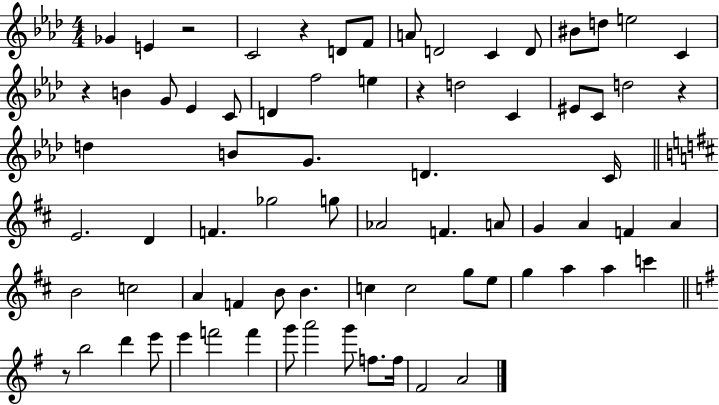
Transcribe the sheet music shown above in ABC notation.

X:1
T:
M:4/4
L:1/8
K:Ab
_G2 =E2 z4 | C4 z2 =D F | =A =D4 C2 =D | ^B =d =e4 C2 |
z2 =B2 G E2 C | =D2 f4 =e2 | z2 =d4 C2 | ^E C =d4 z2 |
=d2 =B G3/2 =D3 C/2 ||
K:D
E6 D2 | =F3 _g4 =g | _A4 =F3 =A | G2 A2 =F2 A2 |
B4 =c4 | A2 =F2 B B3 | =c2 =c4 g e | g2 a2 a2 =c'2 ||
K:G
z b4 d'2 e' | e'2 =f'4 =f'2 | g' a'4 g' =f3/2 =f/2 | F4 A4 |]